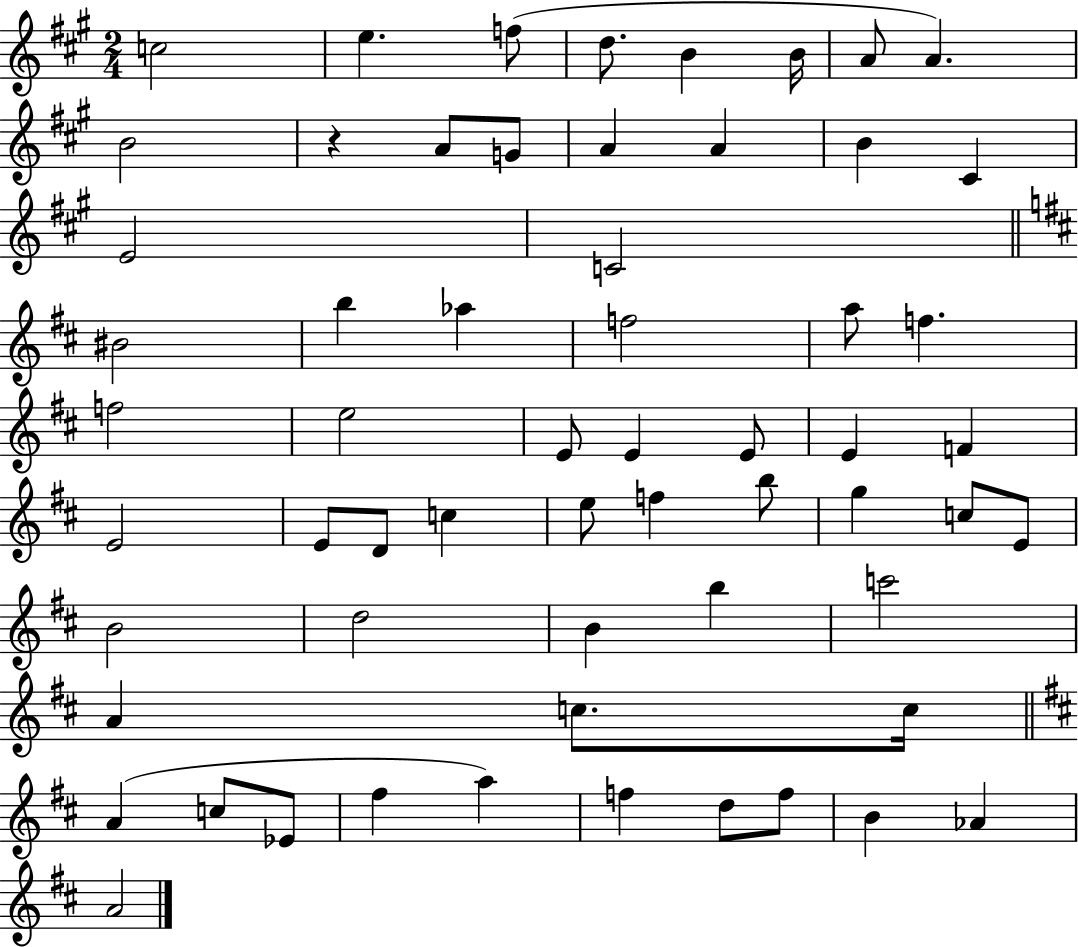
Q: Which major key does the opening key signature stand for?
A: A major